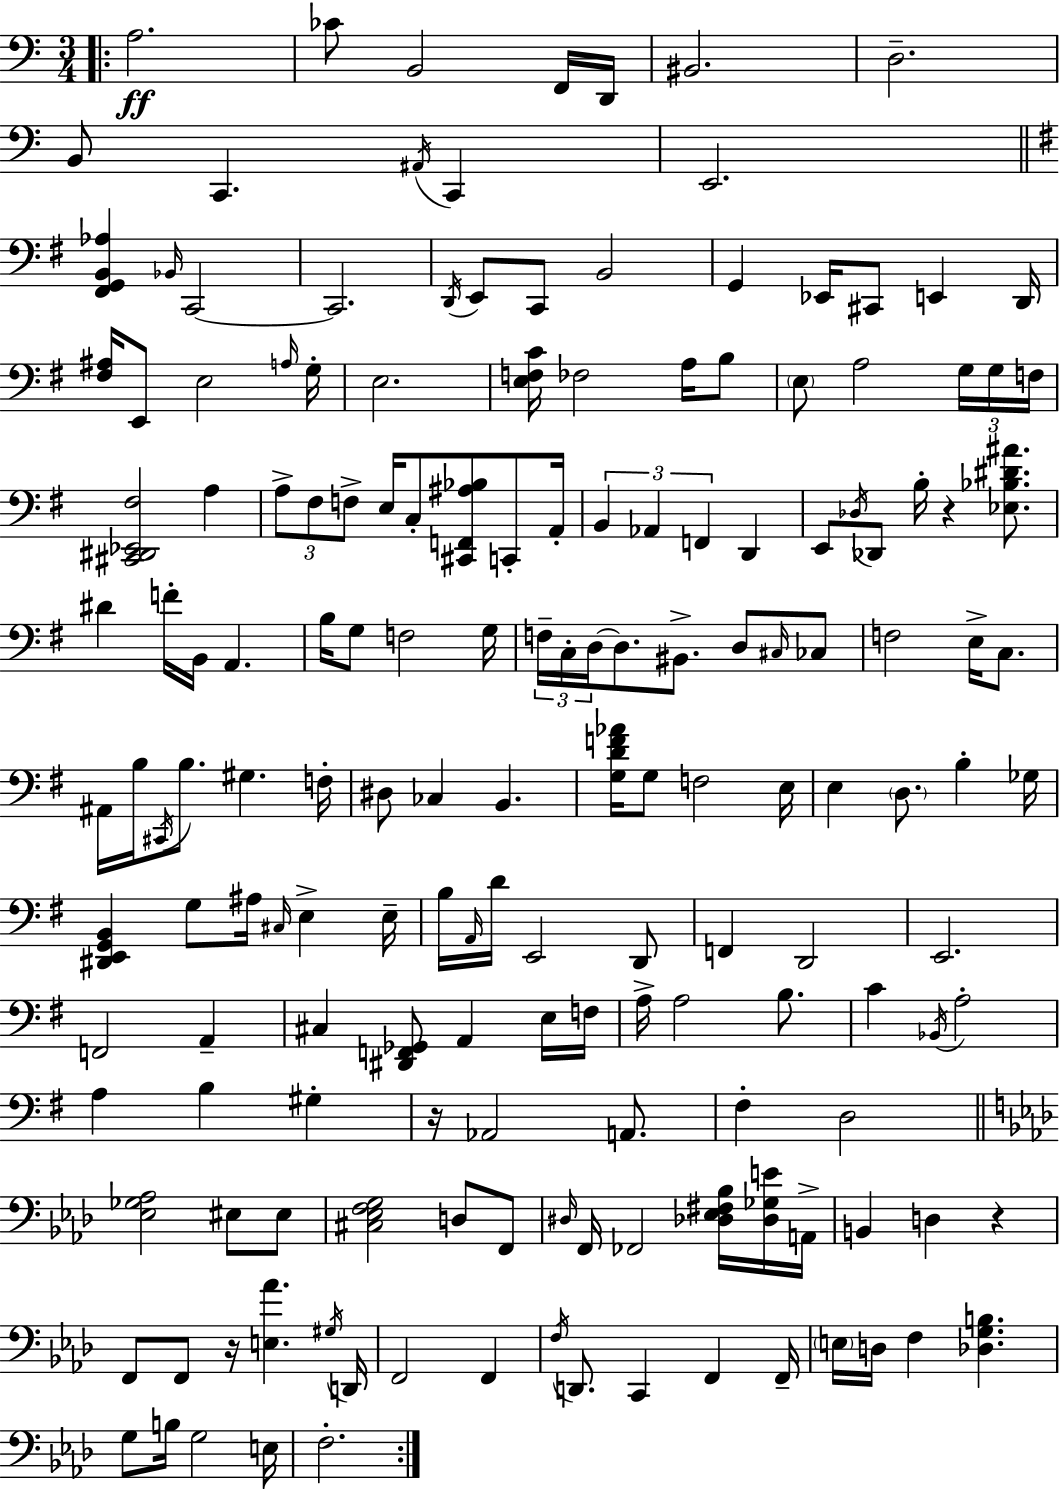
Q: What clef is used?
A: bass